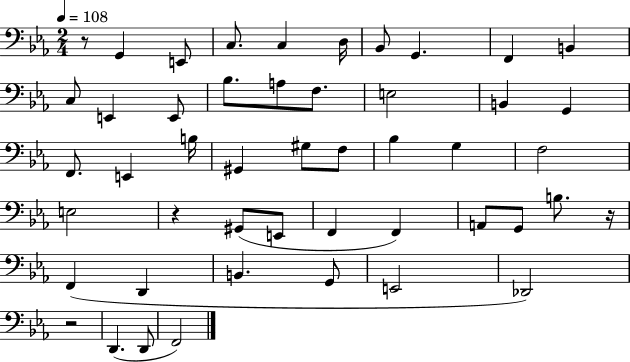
{
  \clef bass
  \numericTimeSignature
  \time 2/4
  \key ees \major
  \tempo 4 = 108
  r8 g,4 e,8 | c8. c4 d16 | bes,8 g,4. | f,4 b,4 | \break c8 e,4 e,8 | bes8. a8 f8. | e2 | b,4 g,4 | \break f,8. e,4 b16 | gis,4 gis8 f8 | bes4 g4 | f2 | \break e2 | r4 gis,8( e,8 | f,4 f,4) | a,8 g,8 b8. r16 | \break f,4( d,4 | b,4. g,8 | e,2 | des,2) | \break r2 | d,4.( d,8 | f,2) | \bar "|."
}